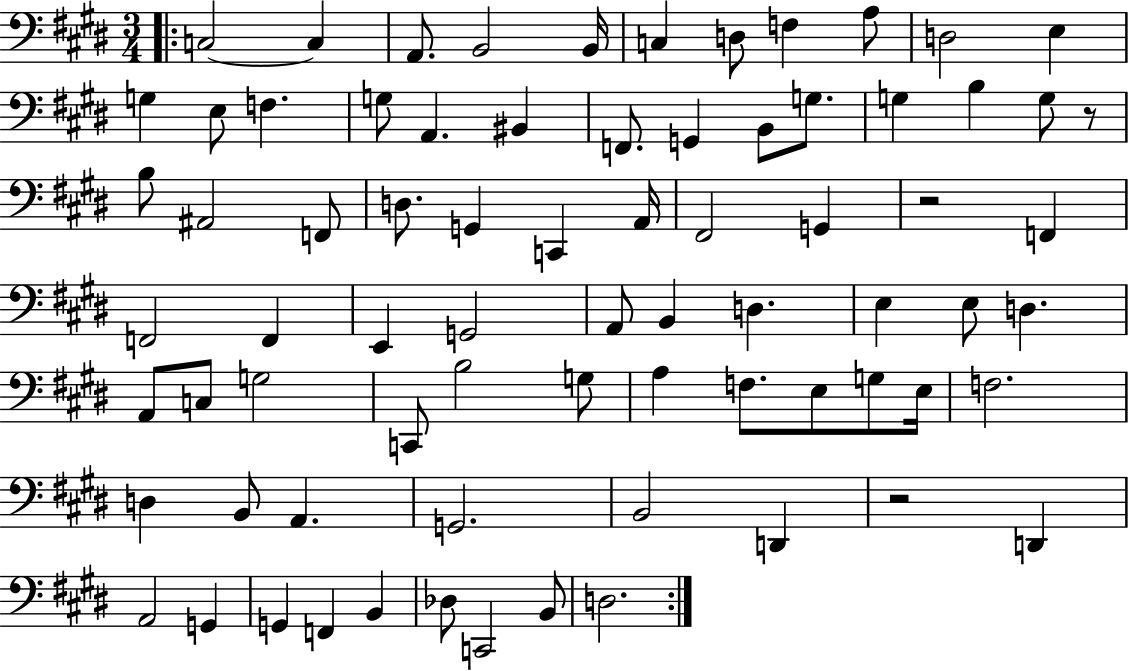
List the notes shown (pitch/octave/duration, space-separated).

C3/h C3/q A2/e. B2/h B2/s C3/q D3/e F3/q A3/e D3/h E3/q G3/q E3/e F3/q. G3/e A2/q. B#2/q F2/e. G2/q B2/e G3/e. G3/q B3/q G3/e R/e B3/e A#2/h F2/e D3/e. G2/q C2/q A2/s F#2/h G2/q R/h F2/q F2/h F2/q E2/q G2/h A2/e B2/q D3/q. E3/q E3/e D3/q. A2/e C3/e G3/h C2/e B3/h G3/e A3/q F3/e. E3/e G3/e E3/s F3/h. D3/q B2/e A2/q. G2/h. B2/h D2/q R/h D2/q A2/h G2/q G2/q F2/q B2/q Db3/e C2/h B2/e D3/h.